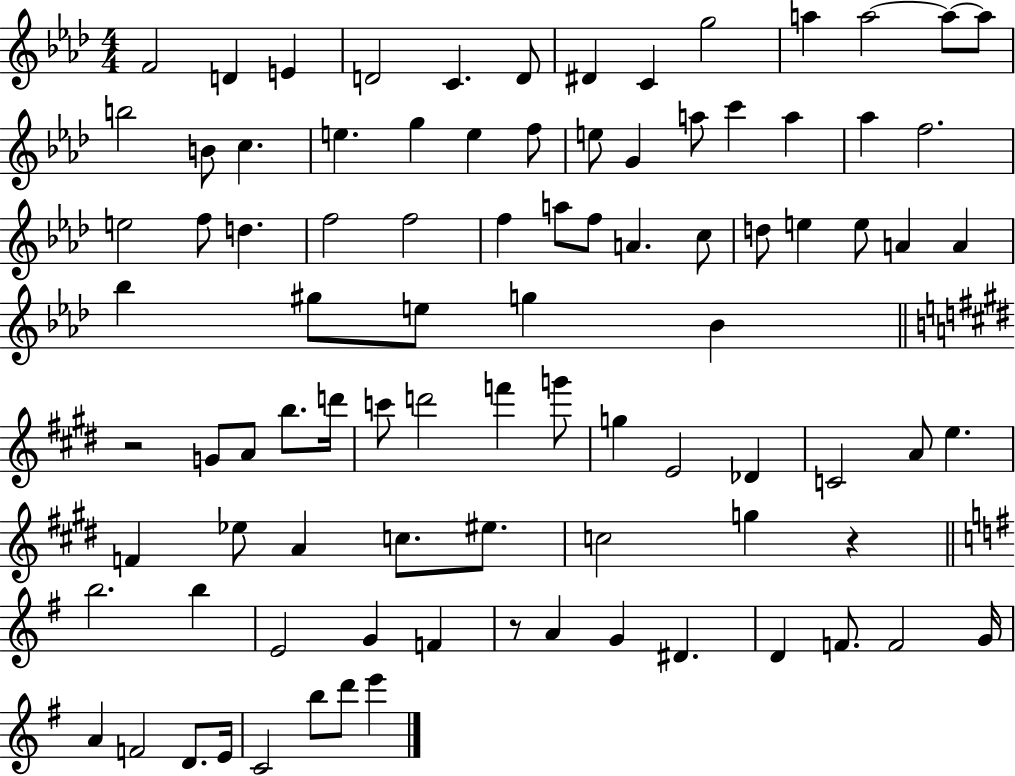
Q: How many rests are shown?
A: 3